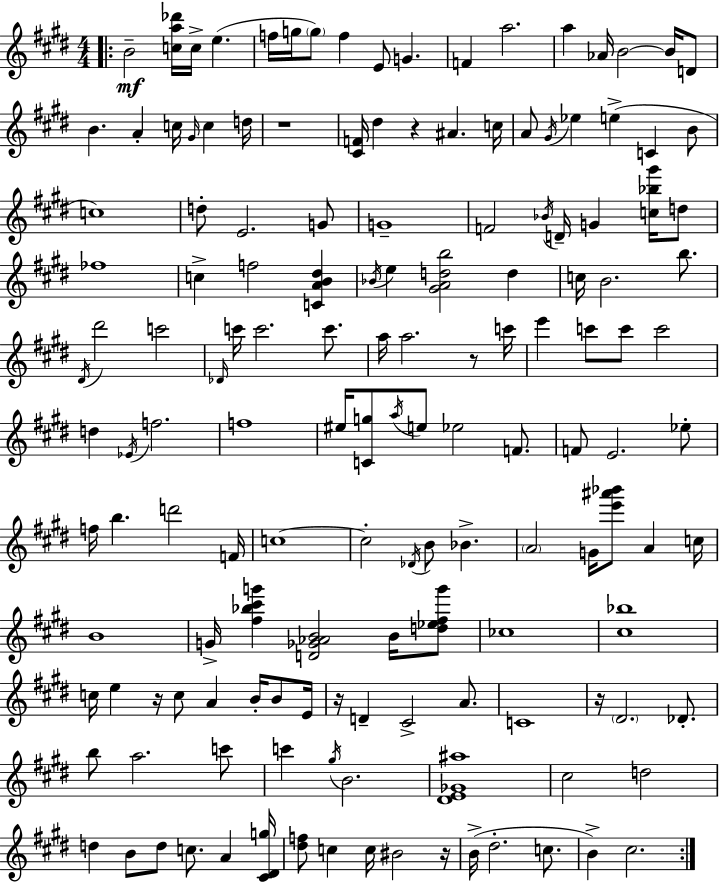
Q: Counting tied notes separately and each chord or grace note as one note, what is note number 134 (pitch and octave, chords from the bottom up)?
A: C5